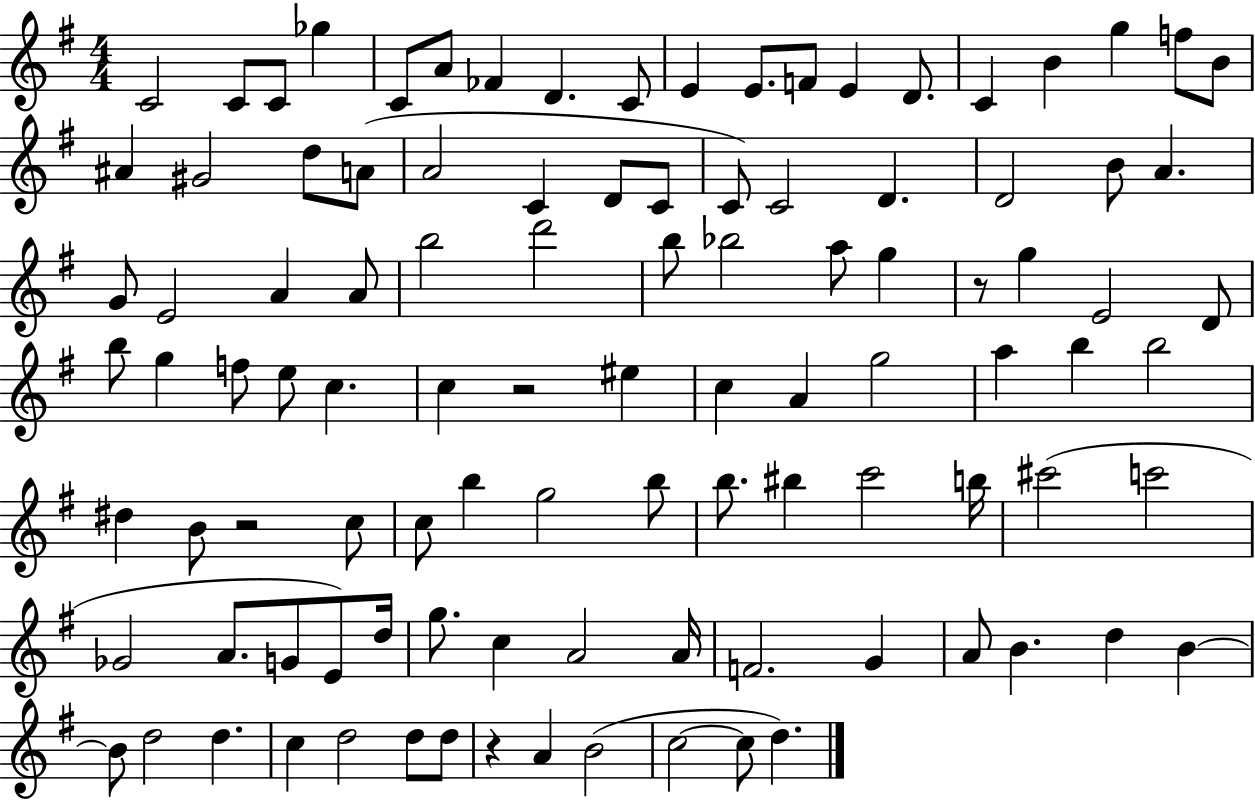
C4/h C4/e C4/e Gb5/q C4/e A4/e Fb4/q D4/q. C4/e E4/q E4/e. F4/e E4/q D4/e. C4/q B4/q G5/q F5/e B4/e A#4/q G#4/h D5/e A4/e A4/h C4/q D4/e C4/e C4/e C4/h D4/q. D4/h B4/e A4/q. G4/e E4/h A4/q A4/e B5/h D6/h B5/e Bb5/h A5/e G5/q R/e G5/q E4/h D4/e B5/e G5/q F5/e E5/e C5/q. C5/q R/h E#5/q C5/q A4/q G5/h A5/q B5/q B5/h D#5/q B4/e R/h C5/e C5/e B5/q G5/h B5/e B5/e. B#5/q C6/h B5/s C#6/h C6/h Gb4/h A4/e. G4/e E4/e D5/s G5/e. C5/q A4/h A4/s F4/h. G4/q A4/e B4/q. D5/q B4/q B4/e D5/h D5/q. C5/q D5/h D5/e D5/e R/q A4/q B4/h C5/h C5/e D5/q.